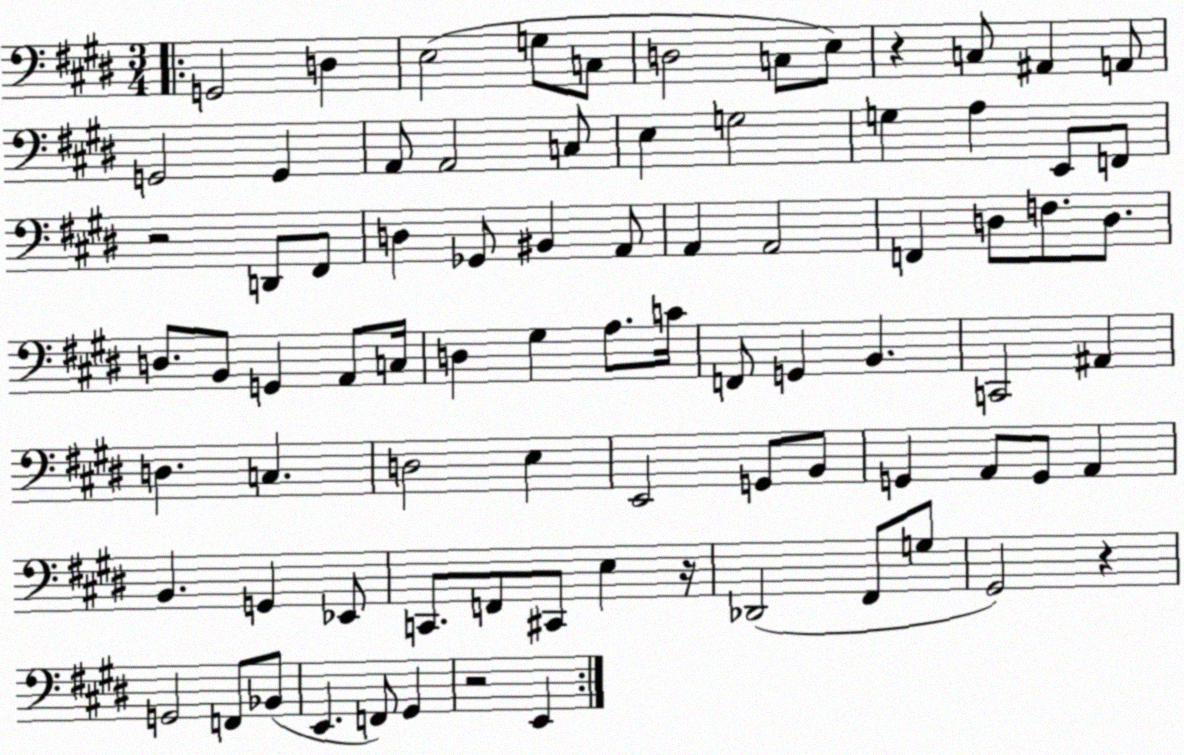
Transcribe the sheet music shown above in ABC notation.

X:1
T:
M:3/4
L:1/8
K:E clef=bass
|: =G,,4 =D,2 | (E,4 =G, =C, | =D,4 =C, E,) | z2 =C, ^A,,2 =A,, |
=G,,4 =G,,2 | A,, A,,4 =C, | E,2 =G,4 | =G,2 A,2 E,, =F,, |
z4 =D,, F,, | =D,2 _G,, ^B,,2 A,, | A,,2 A,,4 | =F,,2 =D, =F,3/2 =D,3/2 |
=D,3/2 B,, =G,,2 A,, =C,/2 | =D,2 G,2 A,3/2 =C/2 | =F,, =G,,2 B,,3 | =C,,4 ^A,,2 |
=D,3 =C,3 | =D,4 E,2 | E,,4 =G,, B,, | =G,,2 A,, =G,, A,,2 |
B,,3 =G,,2 _E,, | =C,,3/2 =F,, ^C,, E,2 z/2 | (_D,,4 F,, =G, | G,,4) z2 |
=G,,4 =F,, (_B,, | E,,3 =F,,) G,,2 | z4 E,,2 :|